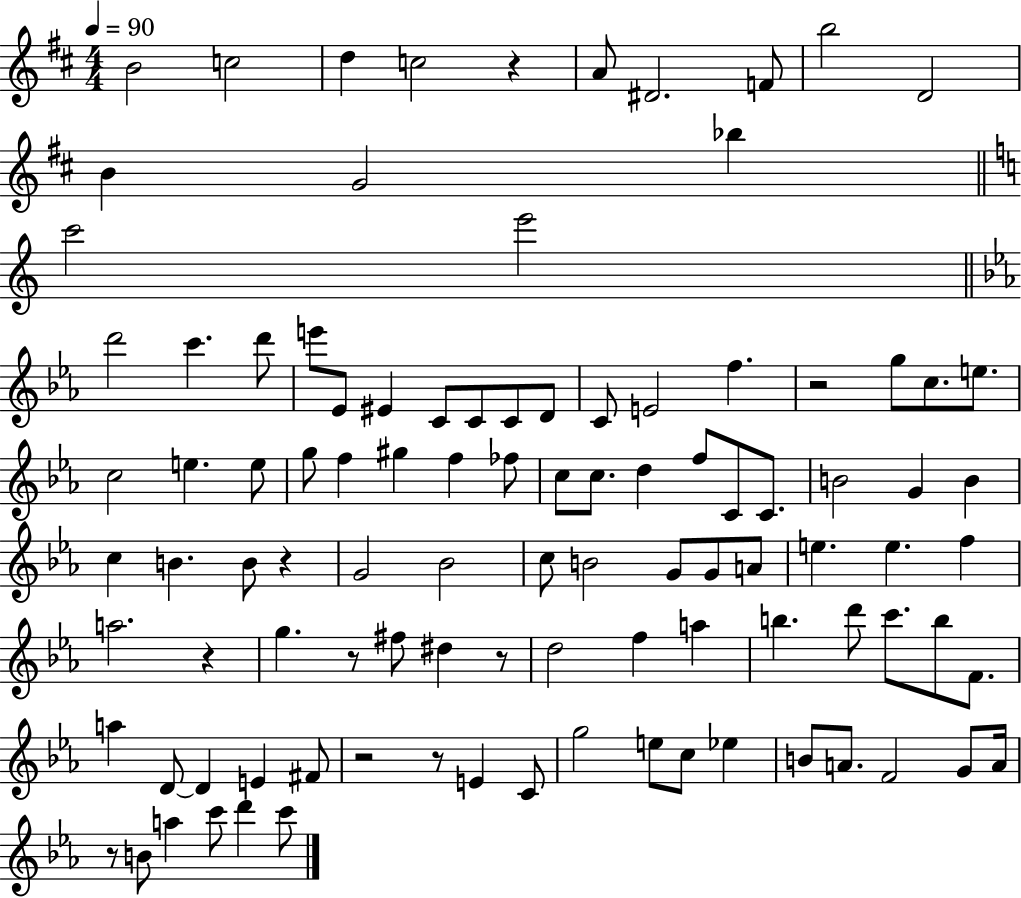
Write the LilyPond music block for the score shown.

{
  \clef treble
  \numericTimeSignature
  \time 4/4
  \key d \major
  \tempo 4 = 90
  b'2 c''2 | d''4 c''2 r4 | a'8 dis'2. f'8 | b''2 d'2 | \break b'4 g'2 bes''4 | \bar "||" \break \key c \major c'''2 e'''2 | \bar "||" \break \key ees \major d'''2 c'''4. d'''8 | e'''8 ees'8 eis'4 c'8 c'8 c'8 d'8 | c'8 e'2 f''4. | r2 g''8 c''8. e''8. | \break c''2 e''4. e''8 | g''8 f''4 gis''4 f''4 fes''8 | c''8 c''8. d''4 f''8 c'8 c'8. | b'2 g'4 b'4 | \break c''4 b'4. b'8 r4 | g'2 bes'2 | c''8 b'2 g'8 g'8 a'8 | e''4. e''4. f''4 | \break a''2. r4 | g''4. r8 fis''8 dis''4 r8 | d''2 f''4 a''4 | b''4. d'''8 c'''8. b''8 f'8. | \break a''4 d'8~ d'4 e'4 fis'8 | r2 r8 e'4 c'8 | g''2 e''8 c''8 ees''4 | b'8 a'8. f'2 g'8 a'16 | \break r8 b'8 a''4 c'''8 d'''4 c'''8 | \bar "|."
}